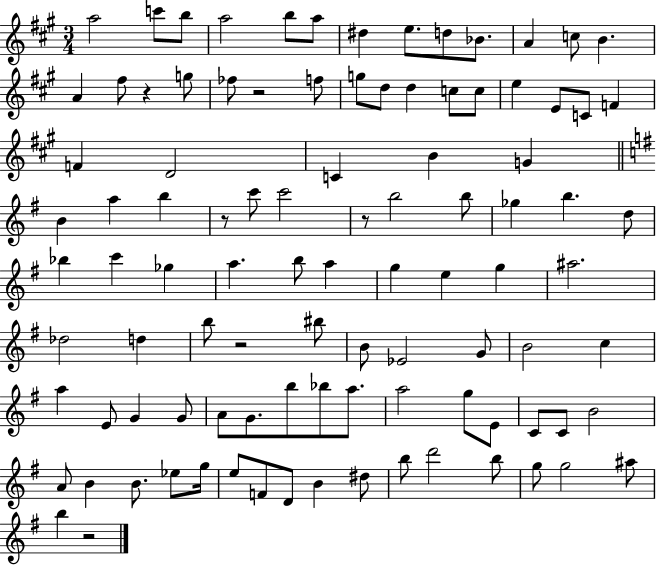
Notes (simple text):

A5/h C6/e B5/e A5/h B5/e A5/e D#5/q E5/e. D5/e Bb4/e. A4/q C5/e B4/q. A4/q F#5/e R/q G5/e Fb5/e R/h F5/e G5/e D5/e D5/q C5/e C5/e E5/q E4/e C4/e F4/q F4/q D4/h C4/q B4/q G4/q B4/q A5/q B5/q R/e C6/e C6/h R/e B5/h B5/e Gb5/q B5/q. D5/e Bb5/q C6/q Gb5/q A5/q. B5/e A5/q G5/q E5/q G5/q A#5/h. Db5/h D5/q B5/e R/h B#5/e B4/e Eb4/h G4/e B4/h C5/q A5/q E4/e G4/q G4/e A4/e G4/e. B5/e Bb5/e A5/e. A5/h G5/e E4/e C4/e C4/e B4/h A4/e B4/q B4/e. Eb5/e G5/s E5/e F4/e D4/e B4/q D#5/e B5/e D6/h B5/e G5/e G5/h A#5/e B5/q R/h